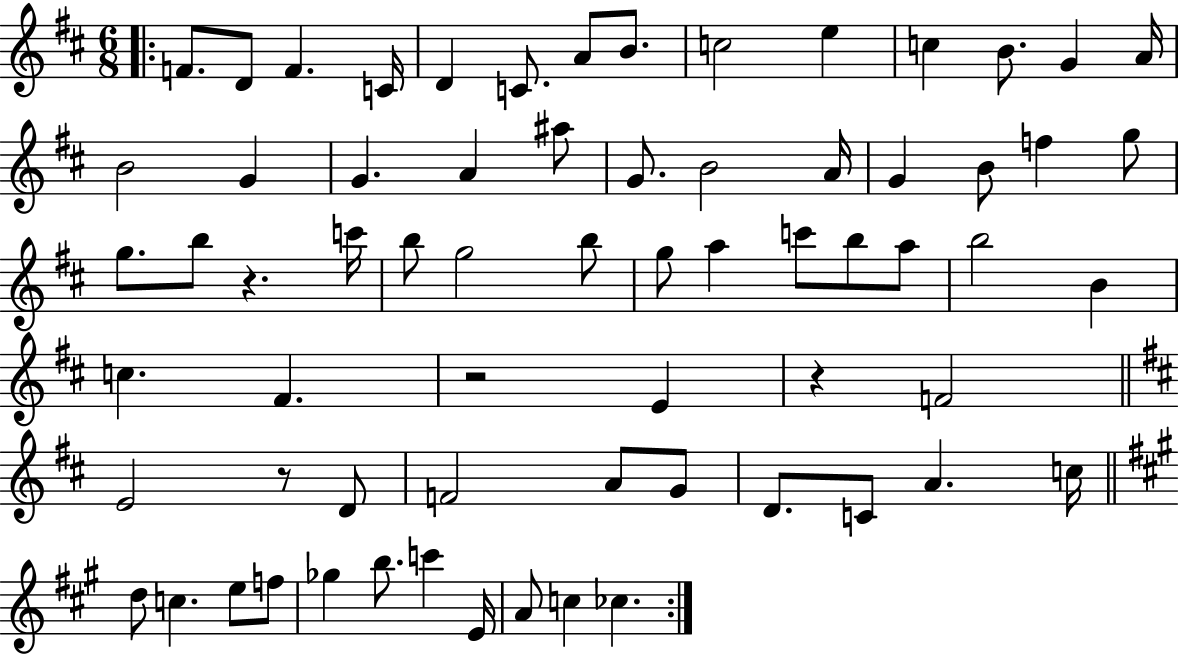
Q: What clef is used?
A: treble